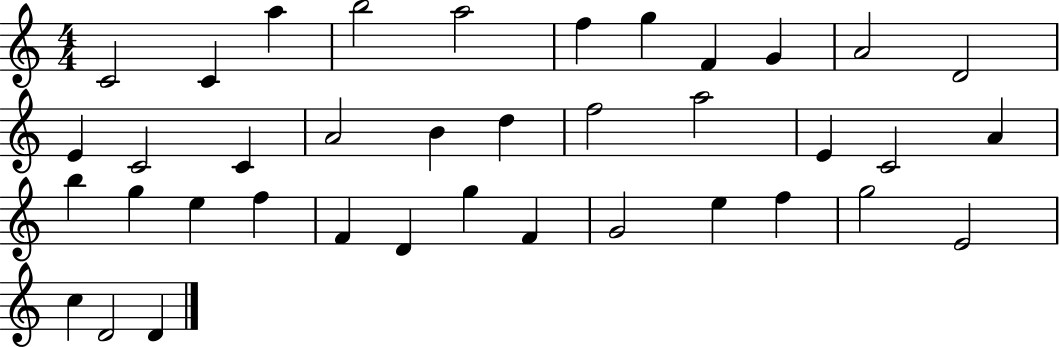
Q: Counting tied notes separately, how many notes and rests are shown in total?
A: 38